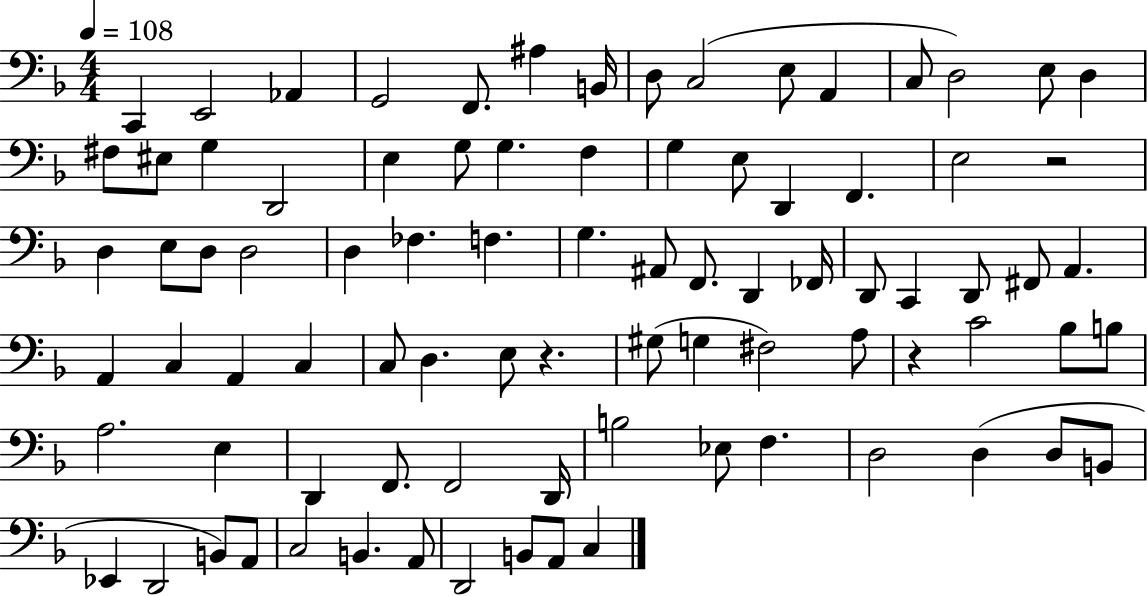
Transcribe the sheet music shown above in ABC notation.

X:1
T:
M:4/4
L:1/8
Q:1/4=108
K:F clef=bass
C,,2 E,,4 _A,,2 | G,,4 F,,3/2 ^A,2 =B,,/2 | D, (C,4 E, A,,2 | C, D,4) E, D,2 |
^F, ^E, G,2 D,,4 | E,2 G, G,3 F,2 | G,2 E, D,,2 F,,3 | E,4 z4 |
D,2 E, D, D,4 | D,2 _F,3 =F,3 | G,3 ^A,, F,,3/2 D,,2 _F,,/2 | D,, C,,2 D,, ^F,, A,,3 |
A,,2 C,2 A,,2 C,2 | C, D,3 E, z3 | (^G, =G,2 ^F,4) A, | z2 C4 B, =B, |
A,6 E,2 | D,,2 F,,3/2 F,,4 D,,/2 | =B,4 _E, F,3 | D,4 (D,2 D, =B,, |
_E,,2 D,,4 =B,,) A,, | C,4 =B,,3 A,, | D,,4 =B,, A,, C,2 |]